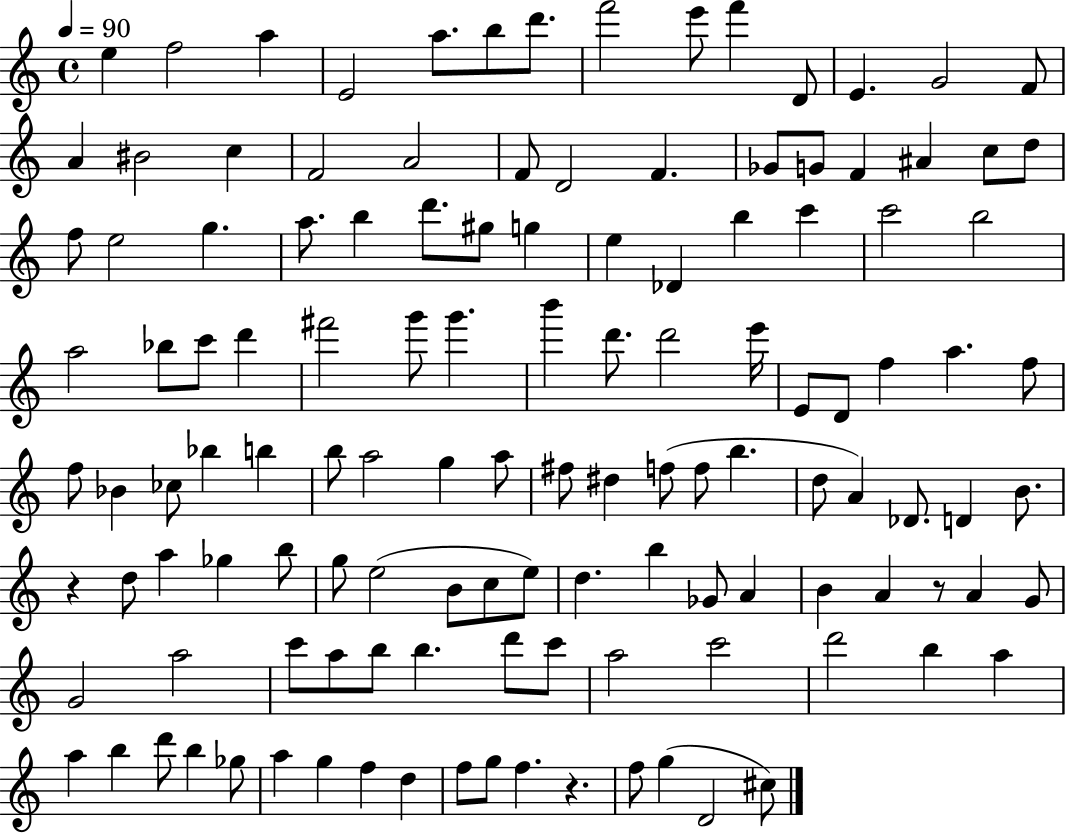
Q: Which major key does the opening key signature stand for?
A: C major